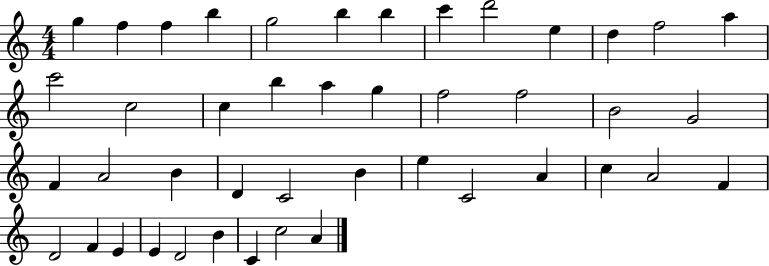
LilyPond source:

{
  \clef treble
  \numericTimeSignature
  \time 4/4
  \key c \major
  g''4 f''4 f''4 b''4 | g''2 b''4 b''4 | c'''4 d'''2 e''4 | d''4 f''2 a''4 | \break c'''2 c''2 | c''4 b''4 a''4 g''4 | f''2 f''2 | b'2 g'2 | \break f'4 a'2 b'4 | d'4 c'2 b'4 | e''4 c'2 a'4 | c''4 a'2 f'4 | \break d'2 f'4 e'4 | e'4 d'2 b'4 | c'4 c''2 a'4 | \bar "|."
}